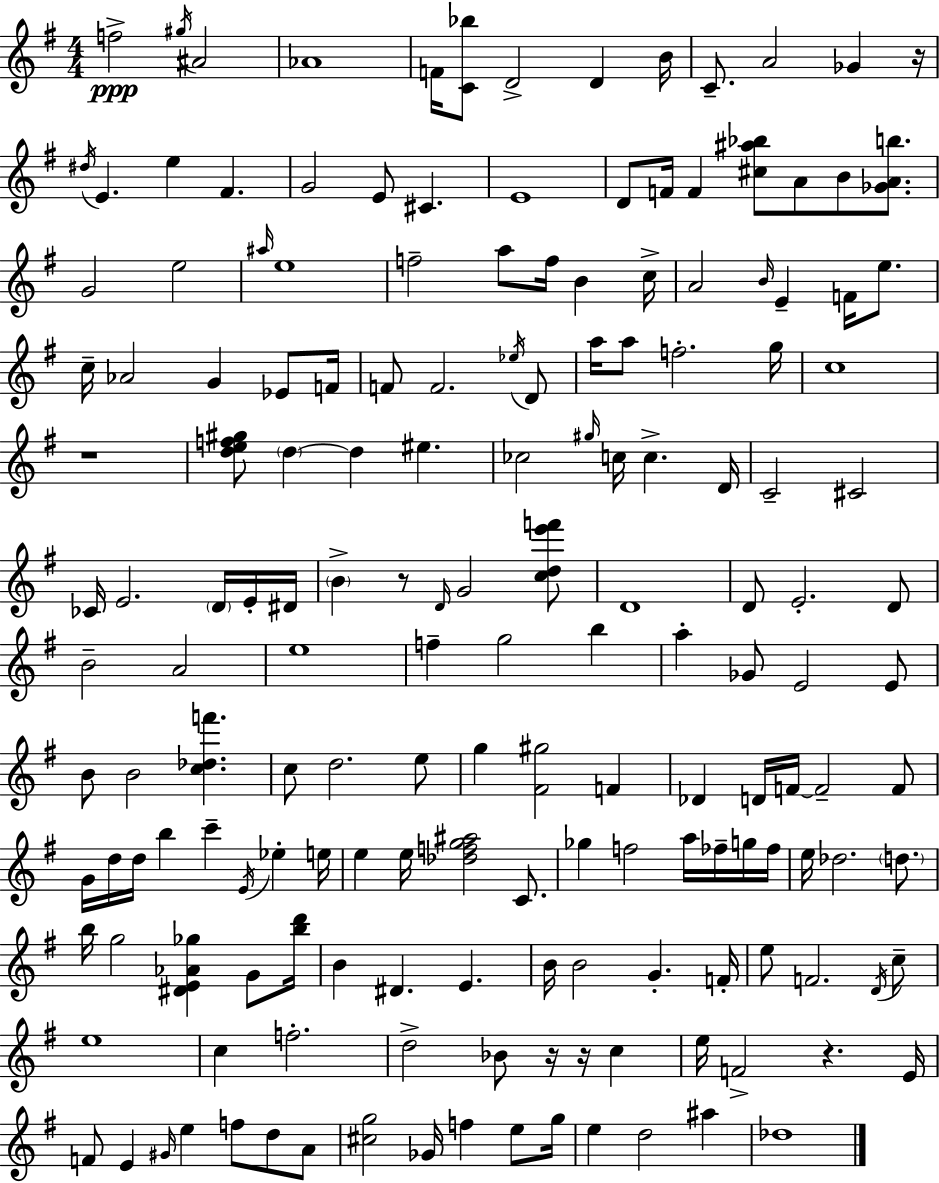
{
  \clef treble
  \numericTimeSignature
  \time 4/4
  \key g \major
  f''2->\ppp \acciaccatura { gis''16 } ais'2 | aes'1 | f'16 <c' bes''>8 d'2-> d'4 b'16 | c'8.-- a'2 ges'4 r16 | \break \acciaccatura { dis''16 } e'4. e''4 fis'4. | g'2 e'8 cis'4. | e'1 | d'8 f'16 f'4 <cis'' ais'' bes''>8 a'8 b'8 <ges' a' b''>8. | \break g'2 e''2 | \grace { ais''16 } e''1 | f''2-- a''8 f''16 b'4 c''16-> | a'2 \grace { b'16 } e'4-- f'16 e''8. | \break c''16-- aes'2 g'4 ees'8 f'16 | f'8 f'2. \acciaccatura { ees''16 } d'8 | a''16 a''8 f''2.-. g''16 | c''1 | \break r1 | <d'' e'' f'' gis''>8 \parenthesize d''4~ d''4 eis''4. | ces''2 \grace { gis''16 } c''16 c''4.-> d'16 | c'2-- cis'2 | \break ces'16 e'2. \parenthesize d'16 e'16-. dis'16 | \parenthesize b'4-> r8 \grace { d'16 } g'2 <c'' d'' e''' f'''>8 | d'1 | d'8 e'2.-. d'8 | \break b'2-- a'2 | e''1 | f''4-- g''2 b''4 | a''4-. ges'8 e'2 e'8 | \break b'8 b'2 <c'' des'' f'''>4. | c''8 d''2. e''8 | g''4 <fis' gis''>2 f'4 | des'4 d'16 f'16~ f'2-- f'8 | \break g'16 d''16 d''16 b''4 c'''4-- \acciaccatura { e'16 } ees''4-. e''16 | e''4 e''16 <des'' f'' g'' ais''>2 c'8. | ges''4 f''2 a''16 fes''16-- g''16 fes''16 | e''16 des''2. \parenthesize d''8. | \break b''16 g''2 <dis' e' aes' ges''>4 g'8 <b'' d'''>16 | b'4 dis'4. e'4. | b'16 b'2 g'4.-. f'16-. | e''8 f'2. \acciaccatura { d'16 } c''8-- | \break e''1 | c''4 f''2.-. | d''2-> bes'8 r16 r16 c''4 | e''16 f'2-> r4. e'16 | \break f'8 e'4 \grace { gis'16 } e''4 f''8 d''8 a'8 | <cis'' g''>2 ges'16 f''4 e''8 g''16 | e''4 d''2 ais''4 | des''1 | \break \bar "|."
}